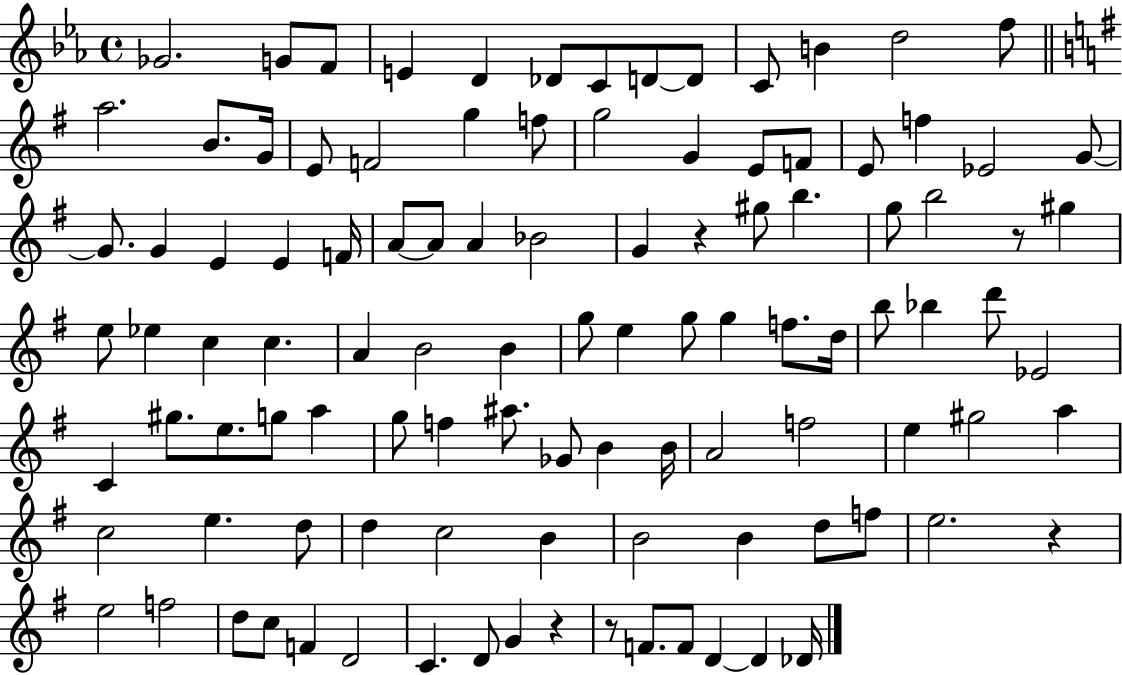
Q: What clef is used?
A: treble